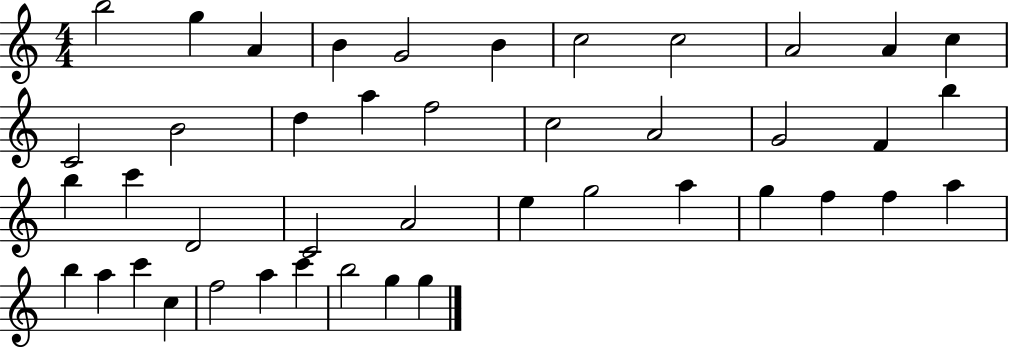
X:1
T:
M:4/4
L:1/8
K:C
b4 g2 A2 | B2 G4 B2 | c4 c4 | A4 A2 c2 |
C4 B4 | d2 a2 f4 | c4 A4 | G4 F2 b2 |
b2 c'2 D4 | C4 A4 | e2 g4 a2 | g2 f2 f2 a2 |
b2 a2 c'2 c2 | f4 a2 c'2 | b4 g2 g2 |]